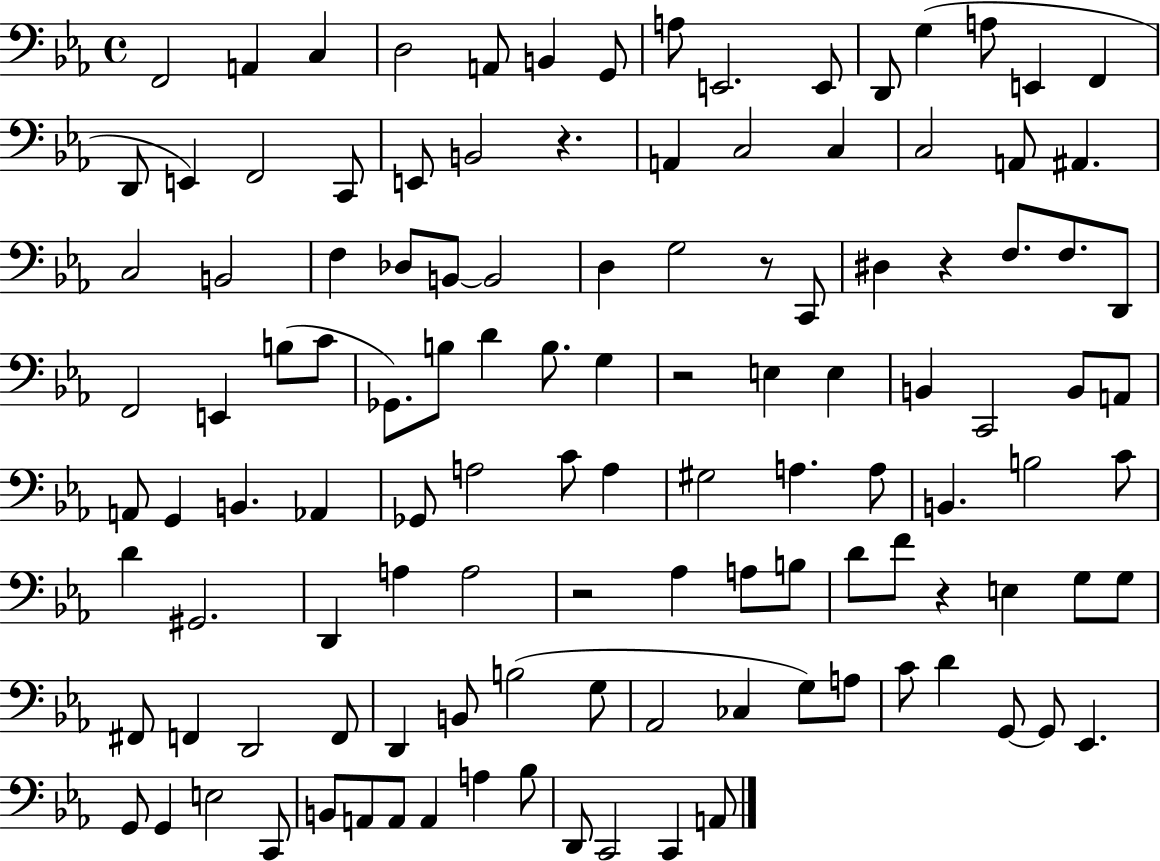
F2/h A2/q C3/q D3/h A2/e B2/q G2/e A3/e E2/h. E2/e D2/e G3/q A3/e E2/q F2/q D2/e E2/q F2/h C2/e E2/e B2/h R/q. A2/q C3/h C3/q C3/h A2/e A#2/q. C3/h B2/h F3/q Db3/e B2/e B2/h D3/q G3/h R/e C2/e D#3/q R/q F3/e. F3/e. D2/e F2/h E2/q B3/e C4/e Gb2/e. B3/e D4/q B3/e. G3/q R/h E3/q E3/q B2/q C2/h B2/e A2/e A2/e G2/q B2/q. Ab2/q Gb2/e A3/h C4/e A3/q G#3/h A3/q. A3/e B2/q. B3/h C4/e D4/q G#2/h. D2/q A3/q A3/h R/h Ab3/q A3/e B3/e D4/e F4/e R/q E3/q G3/e G3/e F#2/e F2/q D2/h F2/e D2/q B2/e B3/h G3/e Ab2/h Cb3/q G3/e A3/e C4/e D4/q G2/e G2/e Eb2/q. G2/e G2/q E3/h C2/e B2/e A2/e A2/e A2/q A3/q Bb3/e D2/e C2/h C2/q A2/e